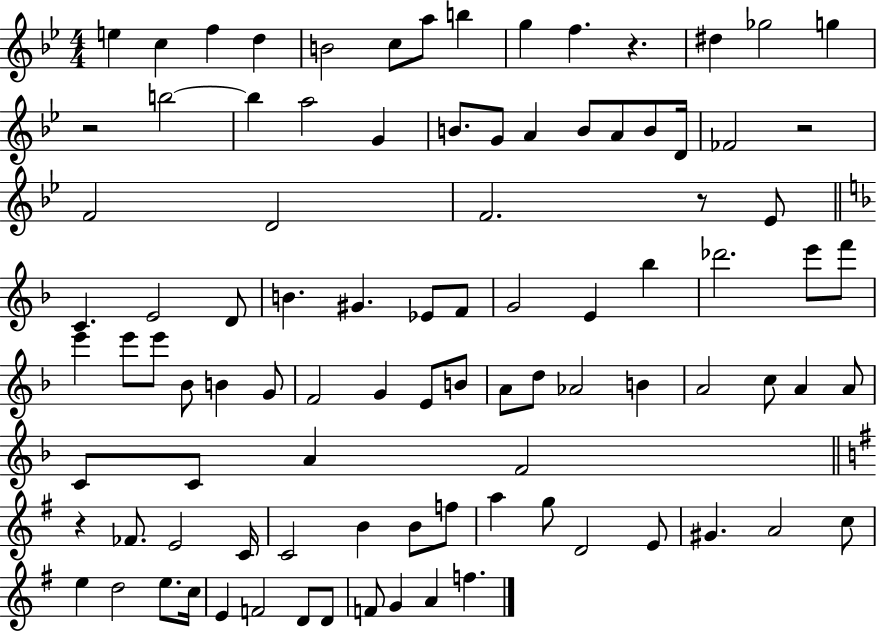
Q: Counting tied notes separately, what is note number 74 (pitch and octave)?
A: D4